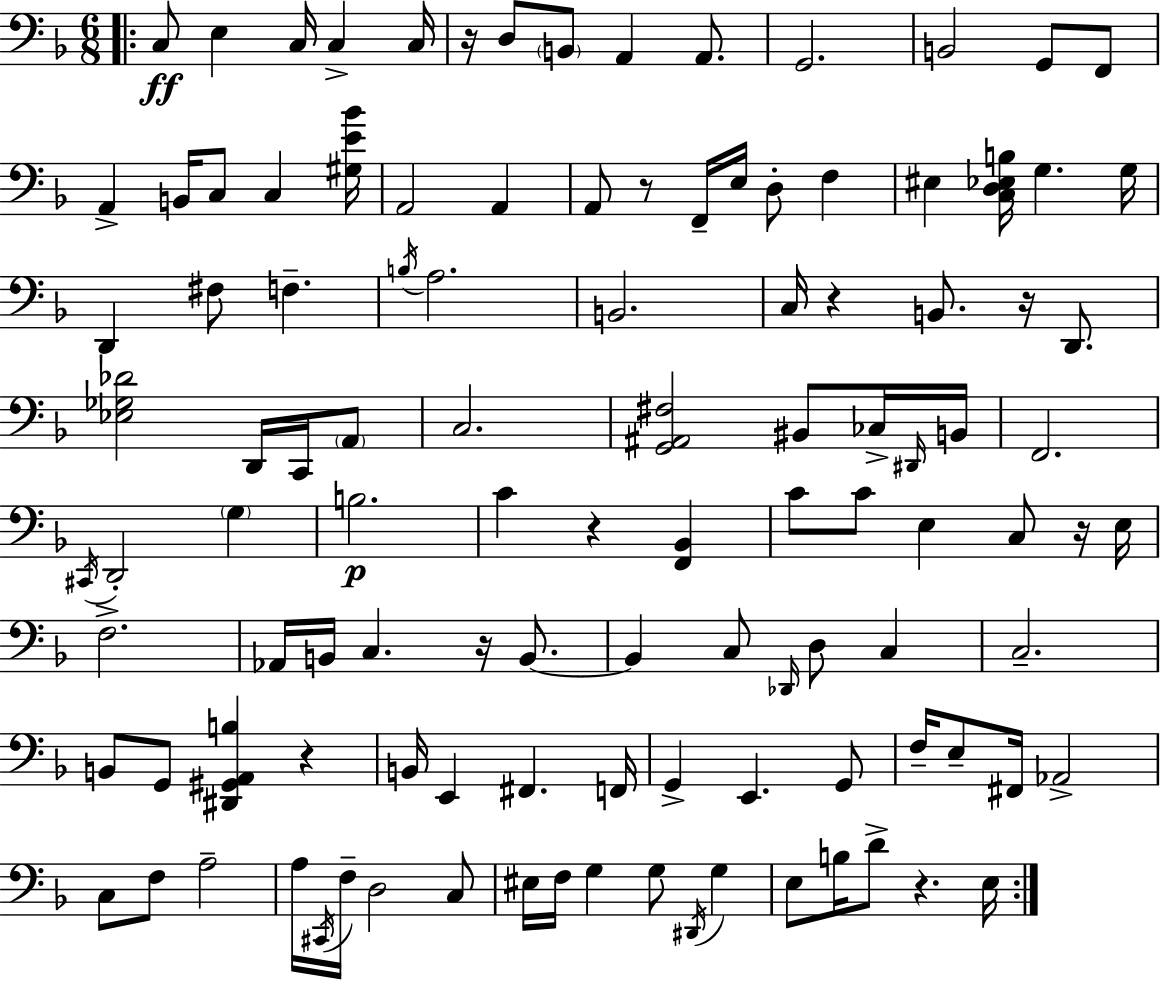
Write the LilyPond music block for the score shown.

{
  \clef bass
  \numericTimeSignature
  \time 6/8
  \key f \major
  \repeat volta 2 { \bar ".|:" c8\ff e4 c16 c4-> c16 | r16 d8 \parenthesize b,8 a,4 a,8. | g,2. | b,2 g,8 f,8 | \break a,4-> b,16 c8 c4 <gis e' bes'>16 | a,2 a,4 | a,8 r8 f,16-- e16 d8-. f4 | eis4 <c d ees b>16 g4. g16 | \break d,4 fis8 f4.-- | \acciaccatura { b16 } a2. | b,2. | c16 r4 b,8. r16 d,8. | \break <ees ges des'>2 d,16 c,16 \parenthesize a,8 | c2. | <g, ais, fis>2 bis,8 ces16-> \grace { dis,16 } b,16 | f,2. | \break \acciaccatura { cis,16 } d,2-. \parenthesize g4 | b2.\p | c'4 r4 <f, bes,>4 | c'8 c'8 e4 c8 r16 e16 | \break f2.-> | aes,16 b,16 c4. r16 b,8.~ | b,4 c8 \grace { des,16 } d8 c4 | c2.-- | \break b,8 g,8 <dis, gis, a, b>4 r4 | b,16 e,4 fis,4. f,16 | g,4-> e,4. g,8 | f16-- e8-- fis,16 aes,2-> | \break c8 f8 a2-- | a16 \acciaccatura { cis,16 } f16-- d2 c8 | eis16 f16 g4 g8 \acciaccatura { dis,16 } g4 | e8 b16 d'8-> r4. e16 | \break }
}